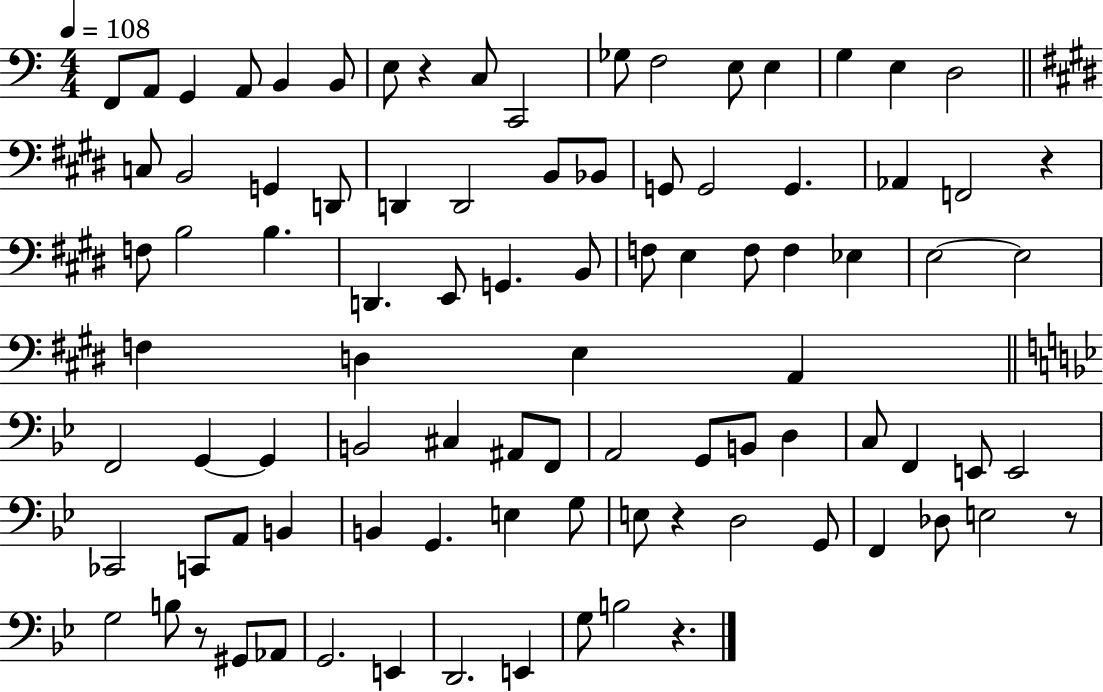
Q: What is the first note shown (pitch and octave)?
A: F2